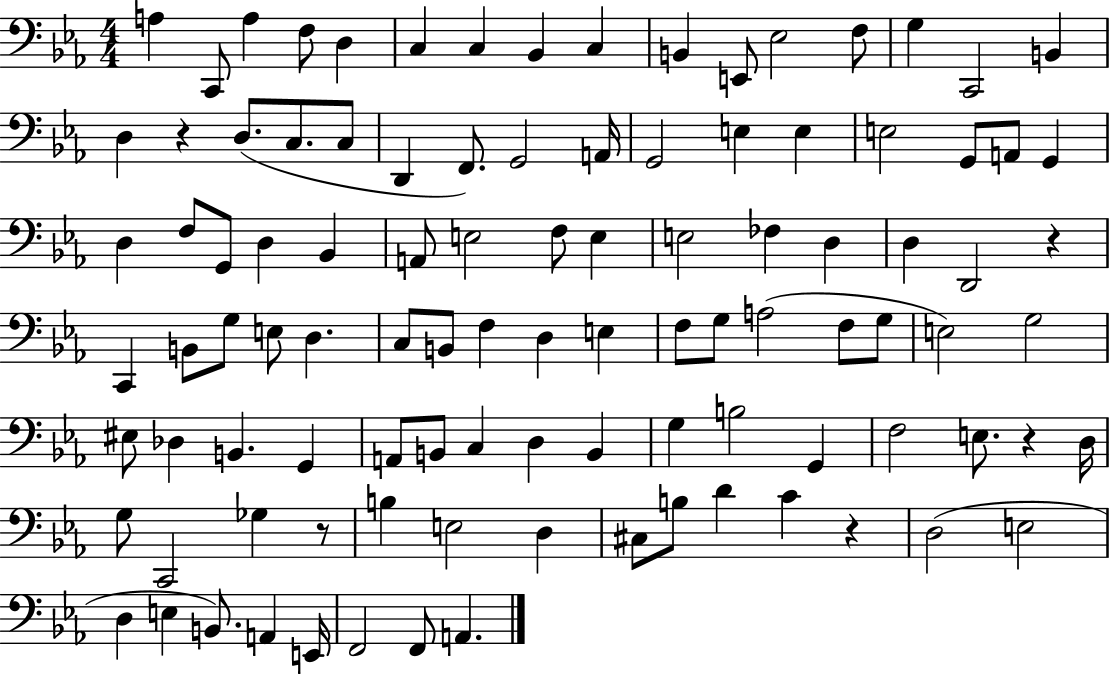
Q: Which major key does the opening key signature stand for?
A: Eb major